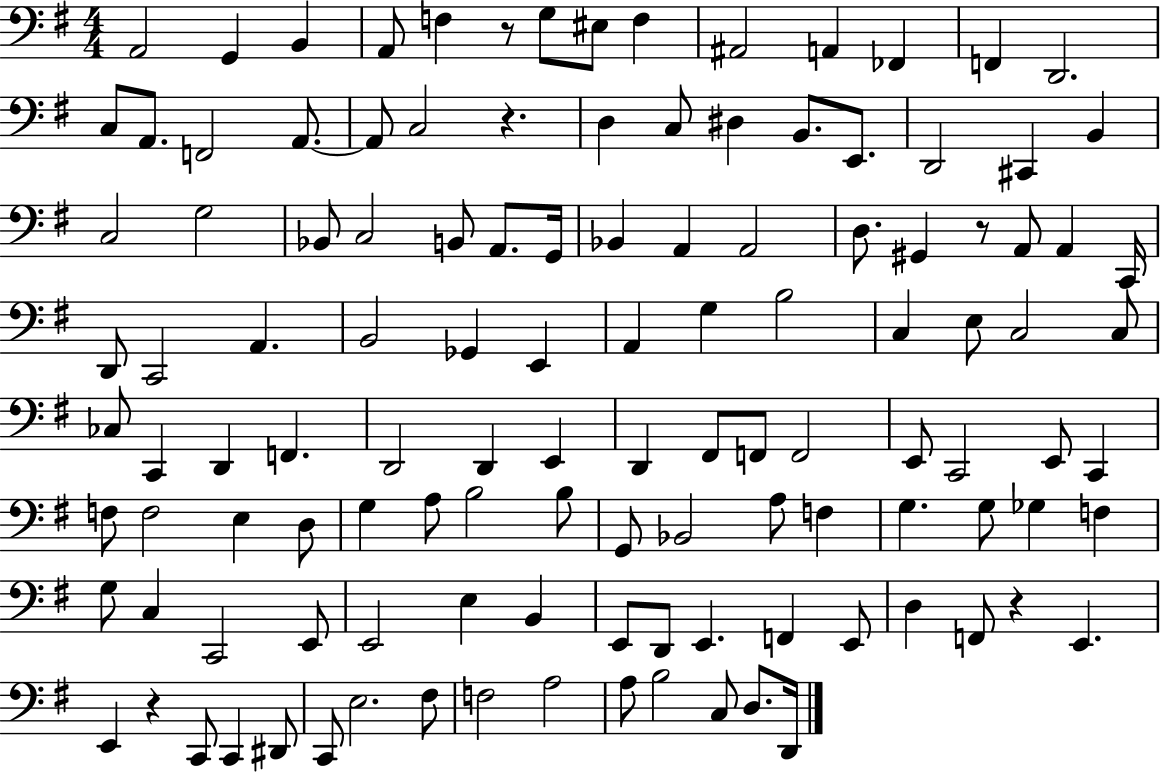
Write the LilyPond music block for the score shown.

{
  \clef bass
  \numericTimeSignature
  \time 4/4
  \key g \major
  a,2 g,4 b,4 | a,8 f4 r8 g8 eis8 f4 | ais,2 a,4 fes,4 | f,4 d,2. | \break c8 a,8. f,2 a,8.~ | a,8 c2 r4. | d4 c8 dis4 b,8. e,8. | d,2 cis,4 b,4 | \break c2 g2 | bes,8 c2 b,8 a,8. g,16 | bes,4 a,4 a,2 | d8. gis,4 r8 a,8 a,4 c,16 | \break d,8 c,2 a,4. | b,2 ges,4 e,4 | a,4 g4 b2 | c4 e8 c2 c8 | \break ces8 c,4 d,4 f,4. | d,2 d,4 e,4 | d,4 fis,8 f,8 f,2 | e,8 c,2 e,8 c,4 | \break f8 f2 e4 d8 | g4 a8 b2 b8 | g,8 bes,2 a8 f4 | g4. g8 ges4 f4 | \break g8 c4 c,2 e,8 | e,2 e4 b,4 | e,8 d,8 e,4. f,4 e,8 | d4 f,8 r4 e,4. | \break e,4 r4 c,8 c,4 dis,8 | c,8 e2. fis8 | f2 a2 | a8 b2 c8 d8. d,16 | \break \bar "|."
}